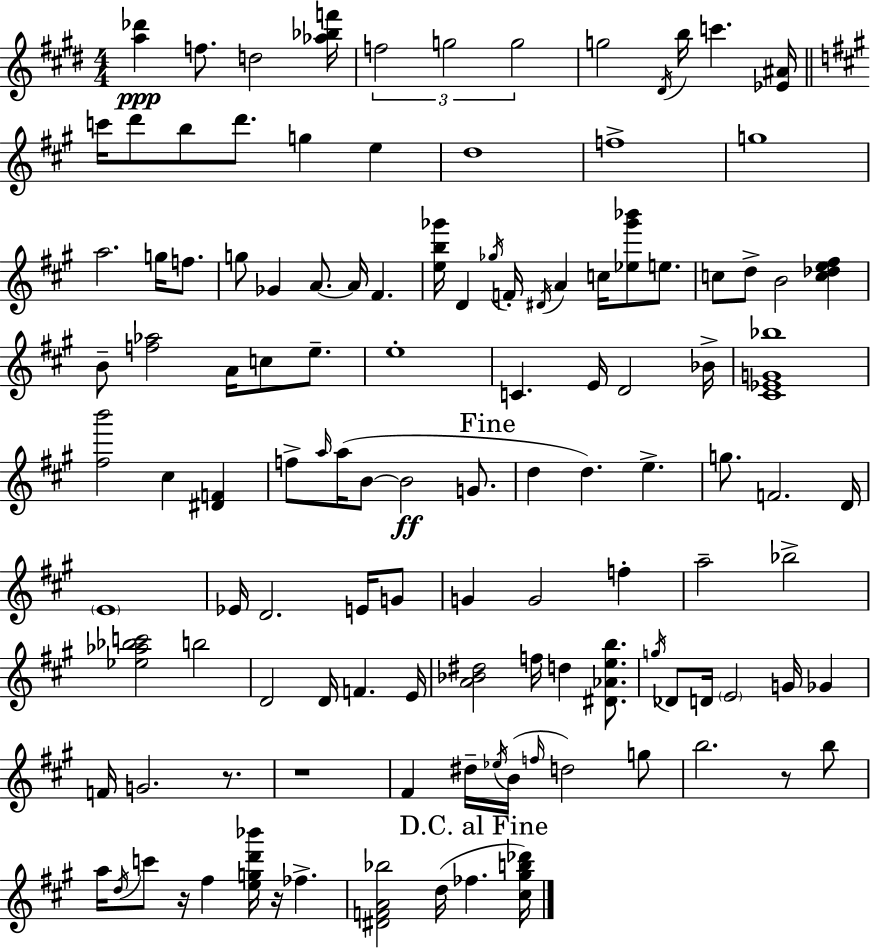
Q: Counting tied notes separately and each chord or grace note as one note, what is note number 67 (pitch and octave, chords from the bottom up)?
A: F4